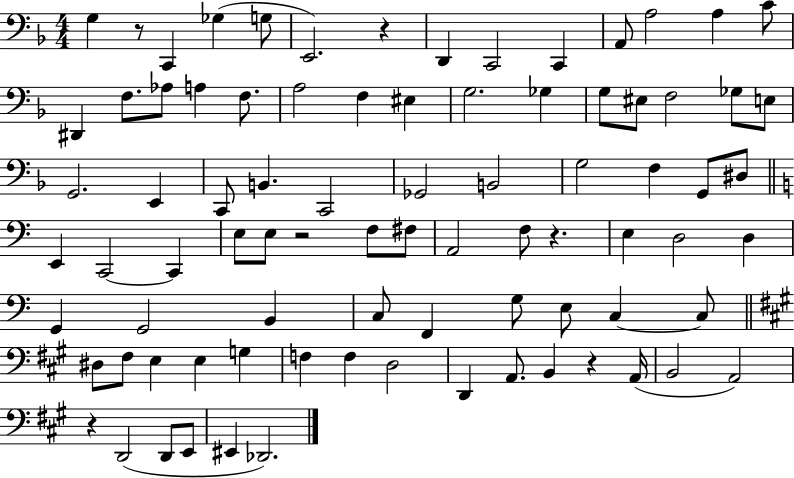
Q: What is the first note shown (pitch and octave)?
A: G3